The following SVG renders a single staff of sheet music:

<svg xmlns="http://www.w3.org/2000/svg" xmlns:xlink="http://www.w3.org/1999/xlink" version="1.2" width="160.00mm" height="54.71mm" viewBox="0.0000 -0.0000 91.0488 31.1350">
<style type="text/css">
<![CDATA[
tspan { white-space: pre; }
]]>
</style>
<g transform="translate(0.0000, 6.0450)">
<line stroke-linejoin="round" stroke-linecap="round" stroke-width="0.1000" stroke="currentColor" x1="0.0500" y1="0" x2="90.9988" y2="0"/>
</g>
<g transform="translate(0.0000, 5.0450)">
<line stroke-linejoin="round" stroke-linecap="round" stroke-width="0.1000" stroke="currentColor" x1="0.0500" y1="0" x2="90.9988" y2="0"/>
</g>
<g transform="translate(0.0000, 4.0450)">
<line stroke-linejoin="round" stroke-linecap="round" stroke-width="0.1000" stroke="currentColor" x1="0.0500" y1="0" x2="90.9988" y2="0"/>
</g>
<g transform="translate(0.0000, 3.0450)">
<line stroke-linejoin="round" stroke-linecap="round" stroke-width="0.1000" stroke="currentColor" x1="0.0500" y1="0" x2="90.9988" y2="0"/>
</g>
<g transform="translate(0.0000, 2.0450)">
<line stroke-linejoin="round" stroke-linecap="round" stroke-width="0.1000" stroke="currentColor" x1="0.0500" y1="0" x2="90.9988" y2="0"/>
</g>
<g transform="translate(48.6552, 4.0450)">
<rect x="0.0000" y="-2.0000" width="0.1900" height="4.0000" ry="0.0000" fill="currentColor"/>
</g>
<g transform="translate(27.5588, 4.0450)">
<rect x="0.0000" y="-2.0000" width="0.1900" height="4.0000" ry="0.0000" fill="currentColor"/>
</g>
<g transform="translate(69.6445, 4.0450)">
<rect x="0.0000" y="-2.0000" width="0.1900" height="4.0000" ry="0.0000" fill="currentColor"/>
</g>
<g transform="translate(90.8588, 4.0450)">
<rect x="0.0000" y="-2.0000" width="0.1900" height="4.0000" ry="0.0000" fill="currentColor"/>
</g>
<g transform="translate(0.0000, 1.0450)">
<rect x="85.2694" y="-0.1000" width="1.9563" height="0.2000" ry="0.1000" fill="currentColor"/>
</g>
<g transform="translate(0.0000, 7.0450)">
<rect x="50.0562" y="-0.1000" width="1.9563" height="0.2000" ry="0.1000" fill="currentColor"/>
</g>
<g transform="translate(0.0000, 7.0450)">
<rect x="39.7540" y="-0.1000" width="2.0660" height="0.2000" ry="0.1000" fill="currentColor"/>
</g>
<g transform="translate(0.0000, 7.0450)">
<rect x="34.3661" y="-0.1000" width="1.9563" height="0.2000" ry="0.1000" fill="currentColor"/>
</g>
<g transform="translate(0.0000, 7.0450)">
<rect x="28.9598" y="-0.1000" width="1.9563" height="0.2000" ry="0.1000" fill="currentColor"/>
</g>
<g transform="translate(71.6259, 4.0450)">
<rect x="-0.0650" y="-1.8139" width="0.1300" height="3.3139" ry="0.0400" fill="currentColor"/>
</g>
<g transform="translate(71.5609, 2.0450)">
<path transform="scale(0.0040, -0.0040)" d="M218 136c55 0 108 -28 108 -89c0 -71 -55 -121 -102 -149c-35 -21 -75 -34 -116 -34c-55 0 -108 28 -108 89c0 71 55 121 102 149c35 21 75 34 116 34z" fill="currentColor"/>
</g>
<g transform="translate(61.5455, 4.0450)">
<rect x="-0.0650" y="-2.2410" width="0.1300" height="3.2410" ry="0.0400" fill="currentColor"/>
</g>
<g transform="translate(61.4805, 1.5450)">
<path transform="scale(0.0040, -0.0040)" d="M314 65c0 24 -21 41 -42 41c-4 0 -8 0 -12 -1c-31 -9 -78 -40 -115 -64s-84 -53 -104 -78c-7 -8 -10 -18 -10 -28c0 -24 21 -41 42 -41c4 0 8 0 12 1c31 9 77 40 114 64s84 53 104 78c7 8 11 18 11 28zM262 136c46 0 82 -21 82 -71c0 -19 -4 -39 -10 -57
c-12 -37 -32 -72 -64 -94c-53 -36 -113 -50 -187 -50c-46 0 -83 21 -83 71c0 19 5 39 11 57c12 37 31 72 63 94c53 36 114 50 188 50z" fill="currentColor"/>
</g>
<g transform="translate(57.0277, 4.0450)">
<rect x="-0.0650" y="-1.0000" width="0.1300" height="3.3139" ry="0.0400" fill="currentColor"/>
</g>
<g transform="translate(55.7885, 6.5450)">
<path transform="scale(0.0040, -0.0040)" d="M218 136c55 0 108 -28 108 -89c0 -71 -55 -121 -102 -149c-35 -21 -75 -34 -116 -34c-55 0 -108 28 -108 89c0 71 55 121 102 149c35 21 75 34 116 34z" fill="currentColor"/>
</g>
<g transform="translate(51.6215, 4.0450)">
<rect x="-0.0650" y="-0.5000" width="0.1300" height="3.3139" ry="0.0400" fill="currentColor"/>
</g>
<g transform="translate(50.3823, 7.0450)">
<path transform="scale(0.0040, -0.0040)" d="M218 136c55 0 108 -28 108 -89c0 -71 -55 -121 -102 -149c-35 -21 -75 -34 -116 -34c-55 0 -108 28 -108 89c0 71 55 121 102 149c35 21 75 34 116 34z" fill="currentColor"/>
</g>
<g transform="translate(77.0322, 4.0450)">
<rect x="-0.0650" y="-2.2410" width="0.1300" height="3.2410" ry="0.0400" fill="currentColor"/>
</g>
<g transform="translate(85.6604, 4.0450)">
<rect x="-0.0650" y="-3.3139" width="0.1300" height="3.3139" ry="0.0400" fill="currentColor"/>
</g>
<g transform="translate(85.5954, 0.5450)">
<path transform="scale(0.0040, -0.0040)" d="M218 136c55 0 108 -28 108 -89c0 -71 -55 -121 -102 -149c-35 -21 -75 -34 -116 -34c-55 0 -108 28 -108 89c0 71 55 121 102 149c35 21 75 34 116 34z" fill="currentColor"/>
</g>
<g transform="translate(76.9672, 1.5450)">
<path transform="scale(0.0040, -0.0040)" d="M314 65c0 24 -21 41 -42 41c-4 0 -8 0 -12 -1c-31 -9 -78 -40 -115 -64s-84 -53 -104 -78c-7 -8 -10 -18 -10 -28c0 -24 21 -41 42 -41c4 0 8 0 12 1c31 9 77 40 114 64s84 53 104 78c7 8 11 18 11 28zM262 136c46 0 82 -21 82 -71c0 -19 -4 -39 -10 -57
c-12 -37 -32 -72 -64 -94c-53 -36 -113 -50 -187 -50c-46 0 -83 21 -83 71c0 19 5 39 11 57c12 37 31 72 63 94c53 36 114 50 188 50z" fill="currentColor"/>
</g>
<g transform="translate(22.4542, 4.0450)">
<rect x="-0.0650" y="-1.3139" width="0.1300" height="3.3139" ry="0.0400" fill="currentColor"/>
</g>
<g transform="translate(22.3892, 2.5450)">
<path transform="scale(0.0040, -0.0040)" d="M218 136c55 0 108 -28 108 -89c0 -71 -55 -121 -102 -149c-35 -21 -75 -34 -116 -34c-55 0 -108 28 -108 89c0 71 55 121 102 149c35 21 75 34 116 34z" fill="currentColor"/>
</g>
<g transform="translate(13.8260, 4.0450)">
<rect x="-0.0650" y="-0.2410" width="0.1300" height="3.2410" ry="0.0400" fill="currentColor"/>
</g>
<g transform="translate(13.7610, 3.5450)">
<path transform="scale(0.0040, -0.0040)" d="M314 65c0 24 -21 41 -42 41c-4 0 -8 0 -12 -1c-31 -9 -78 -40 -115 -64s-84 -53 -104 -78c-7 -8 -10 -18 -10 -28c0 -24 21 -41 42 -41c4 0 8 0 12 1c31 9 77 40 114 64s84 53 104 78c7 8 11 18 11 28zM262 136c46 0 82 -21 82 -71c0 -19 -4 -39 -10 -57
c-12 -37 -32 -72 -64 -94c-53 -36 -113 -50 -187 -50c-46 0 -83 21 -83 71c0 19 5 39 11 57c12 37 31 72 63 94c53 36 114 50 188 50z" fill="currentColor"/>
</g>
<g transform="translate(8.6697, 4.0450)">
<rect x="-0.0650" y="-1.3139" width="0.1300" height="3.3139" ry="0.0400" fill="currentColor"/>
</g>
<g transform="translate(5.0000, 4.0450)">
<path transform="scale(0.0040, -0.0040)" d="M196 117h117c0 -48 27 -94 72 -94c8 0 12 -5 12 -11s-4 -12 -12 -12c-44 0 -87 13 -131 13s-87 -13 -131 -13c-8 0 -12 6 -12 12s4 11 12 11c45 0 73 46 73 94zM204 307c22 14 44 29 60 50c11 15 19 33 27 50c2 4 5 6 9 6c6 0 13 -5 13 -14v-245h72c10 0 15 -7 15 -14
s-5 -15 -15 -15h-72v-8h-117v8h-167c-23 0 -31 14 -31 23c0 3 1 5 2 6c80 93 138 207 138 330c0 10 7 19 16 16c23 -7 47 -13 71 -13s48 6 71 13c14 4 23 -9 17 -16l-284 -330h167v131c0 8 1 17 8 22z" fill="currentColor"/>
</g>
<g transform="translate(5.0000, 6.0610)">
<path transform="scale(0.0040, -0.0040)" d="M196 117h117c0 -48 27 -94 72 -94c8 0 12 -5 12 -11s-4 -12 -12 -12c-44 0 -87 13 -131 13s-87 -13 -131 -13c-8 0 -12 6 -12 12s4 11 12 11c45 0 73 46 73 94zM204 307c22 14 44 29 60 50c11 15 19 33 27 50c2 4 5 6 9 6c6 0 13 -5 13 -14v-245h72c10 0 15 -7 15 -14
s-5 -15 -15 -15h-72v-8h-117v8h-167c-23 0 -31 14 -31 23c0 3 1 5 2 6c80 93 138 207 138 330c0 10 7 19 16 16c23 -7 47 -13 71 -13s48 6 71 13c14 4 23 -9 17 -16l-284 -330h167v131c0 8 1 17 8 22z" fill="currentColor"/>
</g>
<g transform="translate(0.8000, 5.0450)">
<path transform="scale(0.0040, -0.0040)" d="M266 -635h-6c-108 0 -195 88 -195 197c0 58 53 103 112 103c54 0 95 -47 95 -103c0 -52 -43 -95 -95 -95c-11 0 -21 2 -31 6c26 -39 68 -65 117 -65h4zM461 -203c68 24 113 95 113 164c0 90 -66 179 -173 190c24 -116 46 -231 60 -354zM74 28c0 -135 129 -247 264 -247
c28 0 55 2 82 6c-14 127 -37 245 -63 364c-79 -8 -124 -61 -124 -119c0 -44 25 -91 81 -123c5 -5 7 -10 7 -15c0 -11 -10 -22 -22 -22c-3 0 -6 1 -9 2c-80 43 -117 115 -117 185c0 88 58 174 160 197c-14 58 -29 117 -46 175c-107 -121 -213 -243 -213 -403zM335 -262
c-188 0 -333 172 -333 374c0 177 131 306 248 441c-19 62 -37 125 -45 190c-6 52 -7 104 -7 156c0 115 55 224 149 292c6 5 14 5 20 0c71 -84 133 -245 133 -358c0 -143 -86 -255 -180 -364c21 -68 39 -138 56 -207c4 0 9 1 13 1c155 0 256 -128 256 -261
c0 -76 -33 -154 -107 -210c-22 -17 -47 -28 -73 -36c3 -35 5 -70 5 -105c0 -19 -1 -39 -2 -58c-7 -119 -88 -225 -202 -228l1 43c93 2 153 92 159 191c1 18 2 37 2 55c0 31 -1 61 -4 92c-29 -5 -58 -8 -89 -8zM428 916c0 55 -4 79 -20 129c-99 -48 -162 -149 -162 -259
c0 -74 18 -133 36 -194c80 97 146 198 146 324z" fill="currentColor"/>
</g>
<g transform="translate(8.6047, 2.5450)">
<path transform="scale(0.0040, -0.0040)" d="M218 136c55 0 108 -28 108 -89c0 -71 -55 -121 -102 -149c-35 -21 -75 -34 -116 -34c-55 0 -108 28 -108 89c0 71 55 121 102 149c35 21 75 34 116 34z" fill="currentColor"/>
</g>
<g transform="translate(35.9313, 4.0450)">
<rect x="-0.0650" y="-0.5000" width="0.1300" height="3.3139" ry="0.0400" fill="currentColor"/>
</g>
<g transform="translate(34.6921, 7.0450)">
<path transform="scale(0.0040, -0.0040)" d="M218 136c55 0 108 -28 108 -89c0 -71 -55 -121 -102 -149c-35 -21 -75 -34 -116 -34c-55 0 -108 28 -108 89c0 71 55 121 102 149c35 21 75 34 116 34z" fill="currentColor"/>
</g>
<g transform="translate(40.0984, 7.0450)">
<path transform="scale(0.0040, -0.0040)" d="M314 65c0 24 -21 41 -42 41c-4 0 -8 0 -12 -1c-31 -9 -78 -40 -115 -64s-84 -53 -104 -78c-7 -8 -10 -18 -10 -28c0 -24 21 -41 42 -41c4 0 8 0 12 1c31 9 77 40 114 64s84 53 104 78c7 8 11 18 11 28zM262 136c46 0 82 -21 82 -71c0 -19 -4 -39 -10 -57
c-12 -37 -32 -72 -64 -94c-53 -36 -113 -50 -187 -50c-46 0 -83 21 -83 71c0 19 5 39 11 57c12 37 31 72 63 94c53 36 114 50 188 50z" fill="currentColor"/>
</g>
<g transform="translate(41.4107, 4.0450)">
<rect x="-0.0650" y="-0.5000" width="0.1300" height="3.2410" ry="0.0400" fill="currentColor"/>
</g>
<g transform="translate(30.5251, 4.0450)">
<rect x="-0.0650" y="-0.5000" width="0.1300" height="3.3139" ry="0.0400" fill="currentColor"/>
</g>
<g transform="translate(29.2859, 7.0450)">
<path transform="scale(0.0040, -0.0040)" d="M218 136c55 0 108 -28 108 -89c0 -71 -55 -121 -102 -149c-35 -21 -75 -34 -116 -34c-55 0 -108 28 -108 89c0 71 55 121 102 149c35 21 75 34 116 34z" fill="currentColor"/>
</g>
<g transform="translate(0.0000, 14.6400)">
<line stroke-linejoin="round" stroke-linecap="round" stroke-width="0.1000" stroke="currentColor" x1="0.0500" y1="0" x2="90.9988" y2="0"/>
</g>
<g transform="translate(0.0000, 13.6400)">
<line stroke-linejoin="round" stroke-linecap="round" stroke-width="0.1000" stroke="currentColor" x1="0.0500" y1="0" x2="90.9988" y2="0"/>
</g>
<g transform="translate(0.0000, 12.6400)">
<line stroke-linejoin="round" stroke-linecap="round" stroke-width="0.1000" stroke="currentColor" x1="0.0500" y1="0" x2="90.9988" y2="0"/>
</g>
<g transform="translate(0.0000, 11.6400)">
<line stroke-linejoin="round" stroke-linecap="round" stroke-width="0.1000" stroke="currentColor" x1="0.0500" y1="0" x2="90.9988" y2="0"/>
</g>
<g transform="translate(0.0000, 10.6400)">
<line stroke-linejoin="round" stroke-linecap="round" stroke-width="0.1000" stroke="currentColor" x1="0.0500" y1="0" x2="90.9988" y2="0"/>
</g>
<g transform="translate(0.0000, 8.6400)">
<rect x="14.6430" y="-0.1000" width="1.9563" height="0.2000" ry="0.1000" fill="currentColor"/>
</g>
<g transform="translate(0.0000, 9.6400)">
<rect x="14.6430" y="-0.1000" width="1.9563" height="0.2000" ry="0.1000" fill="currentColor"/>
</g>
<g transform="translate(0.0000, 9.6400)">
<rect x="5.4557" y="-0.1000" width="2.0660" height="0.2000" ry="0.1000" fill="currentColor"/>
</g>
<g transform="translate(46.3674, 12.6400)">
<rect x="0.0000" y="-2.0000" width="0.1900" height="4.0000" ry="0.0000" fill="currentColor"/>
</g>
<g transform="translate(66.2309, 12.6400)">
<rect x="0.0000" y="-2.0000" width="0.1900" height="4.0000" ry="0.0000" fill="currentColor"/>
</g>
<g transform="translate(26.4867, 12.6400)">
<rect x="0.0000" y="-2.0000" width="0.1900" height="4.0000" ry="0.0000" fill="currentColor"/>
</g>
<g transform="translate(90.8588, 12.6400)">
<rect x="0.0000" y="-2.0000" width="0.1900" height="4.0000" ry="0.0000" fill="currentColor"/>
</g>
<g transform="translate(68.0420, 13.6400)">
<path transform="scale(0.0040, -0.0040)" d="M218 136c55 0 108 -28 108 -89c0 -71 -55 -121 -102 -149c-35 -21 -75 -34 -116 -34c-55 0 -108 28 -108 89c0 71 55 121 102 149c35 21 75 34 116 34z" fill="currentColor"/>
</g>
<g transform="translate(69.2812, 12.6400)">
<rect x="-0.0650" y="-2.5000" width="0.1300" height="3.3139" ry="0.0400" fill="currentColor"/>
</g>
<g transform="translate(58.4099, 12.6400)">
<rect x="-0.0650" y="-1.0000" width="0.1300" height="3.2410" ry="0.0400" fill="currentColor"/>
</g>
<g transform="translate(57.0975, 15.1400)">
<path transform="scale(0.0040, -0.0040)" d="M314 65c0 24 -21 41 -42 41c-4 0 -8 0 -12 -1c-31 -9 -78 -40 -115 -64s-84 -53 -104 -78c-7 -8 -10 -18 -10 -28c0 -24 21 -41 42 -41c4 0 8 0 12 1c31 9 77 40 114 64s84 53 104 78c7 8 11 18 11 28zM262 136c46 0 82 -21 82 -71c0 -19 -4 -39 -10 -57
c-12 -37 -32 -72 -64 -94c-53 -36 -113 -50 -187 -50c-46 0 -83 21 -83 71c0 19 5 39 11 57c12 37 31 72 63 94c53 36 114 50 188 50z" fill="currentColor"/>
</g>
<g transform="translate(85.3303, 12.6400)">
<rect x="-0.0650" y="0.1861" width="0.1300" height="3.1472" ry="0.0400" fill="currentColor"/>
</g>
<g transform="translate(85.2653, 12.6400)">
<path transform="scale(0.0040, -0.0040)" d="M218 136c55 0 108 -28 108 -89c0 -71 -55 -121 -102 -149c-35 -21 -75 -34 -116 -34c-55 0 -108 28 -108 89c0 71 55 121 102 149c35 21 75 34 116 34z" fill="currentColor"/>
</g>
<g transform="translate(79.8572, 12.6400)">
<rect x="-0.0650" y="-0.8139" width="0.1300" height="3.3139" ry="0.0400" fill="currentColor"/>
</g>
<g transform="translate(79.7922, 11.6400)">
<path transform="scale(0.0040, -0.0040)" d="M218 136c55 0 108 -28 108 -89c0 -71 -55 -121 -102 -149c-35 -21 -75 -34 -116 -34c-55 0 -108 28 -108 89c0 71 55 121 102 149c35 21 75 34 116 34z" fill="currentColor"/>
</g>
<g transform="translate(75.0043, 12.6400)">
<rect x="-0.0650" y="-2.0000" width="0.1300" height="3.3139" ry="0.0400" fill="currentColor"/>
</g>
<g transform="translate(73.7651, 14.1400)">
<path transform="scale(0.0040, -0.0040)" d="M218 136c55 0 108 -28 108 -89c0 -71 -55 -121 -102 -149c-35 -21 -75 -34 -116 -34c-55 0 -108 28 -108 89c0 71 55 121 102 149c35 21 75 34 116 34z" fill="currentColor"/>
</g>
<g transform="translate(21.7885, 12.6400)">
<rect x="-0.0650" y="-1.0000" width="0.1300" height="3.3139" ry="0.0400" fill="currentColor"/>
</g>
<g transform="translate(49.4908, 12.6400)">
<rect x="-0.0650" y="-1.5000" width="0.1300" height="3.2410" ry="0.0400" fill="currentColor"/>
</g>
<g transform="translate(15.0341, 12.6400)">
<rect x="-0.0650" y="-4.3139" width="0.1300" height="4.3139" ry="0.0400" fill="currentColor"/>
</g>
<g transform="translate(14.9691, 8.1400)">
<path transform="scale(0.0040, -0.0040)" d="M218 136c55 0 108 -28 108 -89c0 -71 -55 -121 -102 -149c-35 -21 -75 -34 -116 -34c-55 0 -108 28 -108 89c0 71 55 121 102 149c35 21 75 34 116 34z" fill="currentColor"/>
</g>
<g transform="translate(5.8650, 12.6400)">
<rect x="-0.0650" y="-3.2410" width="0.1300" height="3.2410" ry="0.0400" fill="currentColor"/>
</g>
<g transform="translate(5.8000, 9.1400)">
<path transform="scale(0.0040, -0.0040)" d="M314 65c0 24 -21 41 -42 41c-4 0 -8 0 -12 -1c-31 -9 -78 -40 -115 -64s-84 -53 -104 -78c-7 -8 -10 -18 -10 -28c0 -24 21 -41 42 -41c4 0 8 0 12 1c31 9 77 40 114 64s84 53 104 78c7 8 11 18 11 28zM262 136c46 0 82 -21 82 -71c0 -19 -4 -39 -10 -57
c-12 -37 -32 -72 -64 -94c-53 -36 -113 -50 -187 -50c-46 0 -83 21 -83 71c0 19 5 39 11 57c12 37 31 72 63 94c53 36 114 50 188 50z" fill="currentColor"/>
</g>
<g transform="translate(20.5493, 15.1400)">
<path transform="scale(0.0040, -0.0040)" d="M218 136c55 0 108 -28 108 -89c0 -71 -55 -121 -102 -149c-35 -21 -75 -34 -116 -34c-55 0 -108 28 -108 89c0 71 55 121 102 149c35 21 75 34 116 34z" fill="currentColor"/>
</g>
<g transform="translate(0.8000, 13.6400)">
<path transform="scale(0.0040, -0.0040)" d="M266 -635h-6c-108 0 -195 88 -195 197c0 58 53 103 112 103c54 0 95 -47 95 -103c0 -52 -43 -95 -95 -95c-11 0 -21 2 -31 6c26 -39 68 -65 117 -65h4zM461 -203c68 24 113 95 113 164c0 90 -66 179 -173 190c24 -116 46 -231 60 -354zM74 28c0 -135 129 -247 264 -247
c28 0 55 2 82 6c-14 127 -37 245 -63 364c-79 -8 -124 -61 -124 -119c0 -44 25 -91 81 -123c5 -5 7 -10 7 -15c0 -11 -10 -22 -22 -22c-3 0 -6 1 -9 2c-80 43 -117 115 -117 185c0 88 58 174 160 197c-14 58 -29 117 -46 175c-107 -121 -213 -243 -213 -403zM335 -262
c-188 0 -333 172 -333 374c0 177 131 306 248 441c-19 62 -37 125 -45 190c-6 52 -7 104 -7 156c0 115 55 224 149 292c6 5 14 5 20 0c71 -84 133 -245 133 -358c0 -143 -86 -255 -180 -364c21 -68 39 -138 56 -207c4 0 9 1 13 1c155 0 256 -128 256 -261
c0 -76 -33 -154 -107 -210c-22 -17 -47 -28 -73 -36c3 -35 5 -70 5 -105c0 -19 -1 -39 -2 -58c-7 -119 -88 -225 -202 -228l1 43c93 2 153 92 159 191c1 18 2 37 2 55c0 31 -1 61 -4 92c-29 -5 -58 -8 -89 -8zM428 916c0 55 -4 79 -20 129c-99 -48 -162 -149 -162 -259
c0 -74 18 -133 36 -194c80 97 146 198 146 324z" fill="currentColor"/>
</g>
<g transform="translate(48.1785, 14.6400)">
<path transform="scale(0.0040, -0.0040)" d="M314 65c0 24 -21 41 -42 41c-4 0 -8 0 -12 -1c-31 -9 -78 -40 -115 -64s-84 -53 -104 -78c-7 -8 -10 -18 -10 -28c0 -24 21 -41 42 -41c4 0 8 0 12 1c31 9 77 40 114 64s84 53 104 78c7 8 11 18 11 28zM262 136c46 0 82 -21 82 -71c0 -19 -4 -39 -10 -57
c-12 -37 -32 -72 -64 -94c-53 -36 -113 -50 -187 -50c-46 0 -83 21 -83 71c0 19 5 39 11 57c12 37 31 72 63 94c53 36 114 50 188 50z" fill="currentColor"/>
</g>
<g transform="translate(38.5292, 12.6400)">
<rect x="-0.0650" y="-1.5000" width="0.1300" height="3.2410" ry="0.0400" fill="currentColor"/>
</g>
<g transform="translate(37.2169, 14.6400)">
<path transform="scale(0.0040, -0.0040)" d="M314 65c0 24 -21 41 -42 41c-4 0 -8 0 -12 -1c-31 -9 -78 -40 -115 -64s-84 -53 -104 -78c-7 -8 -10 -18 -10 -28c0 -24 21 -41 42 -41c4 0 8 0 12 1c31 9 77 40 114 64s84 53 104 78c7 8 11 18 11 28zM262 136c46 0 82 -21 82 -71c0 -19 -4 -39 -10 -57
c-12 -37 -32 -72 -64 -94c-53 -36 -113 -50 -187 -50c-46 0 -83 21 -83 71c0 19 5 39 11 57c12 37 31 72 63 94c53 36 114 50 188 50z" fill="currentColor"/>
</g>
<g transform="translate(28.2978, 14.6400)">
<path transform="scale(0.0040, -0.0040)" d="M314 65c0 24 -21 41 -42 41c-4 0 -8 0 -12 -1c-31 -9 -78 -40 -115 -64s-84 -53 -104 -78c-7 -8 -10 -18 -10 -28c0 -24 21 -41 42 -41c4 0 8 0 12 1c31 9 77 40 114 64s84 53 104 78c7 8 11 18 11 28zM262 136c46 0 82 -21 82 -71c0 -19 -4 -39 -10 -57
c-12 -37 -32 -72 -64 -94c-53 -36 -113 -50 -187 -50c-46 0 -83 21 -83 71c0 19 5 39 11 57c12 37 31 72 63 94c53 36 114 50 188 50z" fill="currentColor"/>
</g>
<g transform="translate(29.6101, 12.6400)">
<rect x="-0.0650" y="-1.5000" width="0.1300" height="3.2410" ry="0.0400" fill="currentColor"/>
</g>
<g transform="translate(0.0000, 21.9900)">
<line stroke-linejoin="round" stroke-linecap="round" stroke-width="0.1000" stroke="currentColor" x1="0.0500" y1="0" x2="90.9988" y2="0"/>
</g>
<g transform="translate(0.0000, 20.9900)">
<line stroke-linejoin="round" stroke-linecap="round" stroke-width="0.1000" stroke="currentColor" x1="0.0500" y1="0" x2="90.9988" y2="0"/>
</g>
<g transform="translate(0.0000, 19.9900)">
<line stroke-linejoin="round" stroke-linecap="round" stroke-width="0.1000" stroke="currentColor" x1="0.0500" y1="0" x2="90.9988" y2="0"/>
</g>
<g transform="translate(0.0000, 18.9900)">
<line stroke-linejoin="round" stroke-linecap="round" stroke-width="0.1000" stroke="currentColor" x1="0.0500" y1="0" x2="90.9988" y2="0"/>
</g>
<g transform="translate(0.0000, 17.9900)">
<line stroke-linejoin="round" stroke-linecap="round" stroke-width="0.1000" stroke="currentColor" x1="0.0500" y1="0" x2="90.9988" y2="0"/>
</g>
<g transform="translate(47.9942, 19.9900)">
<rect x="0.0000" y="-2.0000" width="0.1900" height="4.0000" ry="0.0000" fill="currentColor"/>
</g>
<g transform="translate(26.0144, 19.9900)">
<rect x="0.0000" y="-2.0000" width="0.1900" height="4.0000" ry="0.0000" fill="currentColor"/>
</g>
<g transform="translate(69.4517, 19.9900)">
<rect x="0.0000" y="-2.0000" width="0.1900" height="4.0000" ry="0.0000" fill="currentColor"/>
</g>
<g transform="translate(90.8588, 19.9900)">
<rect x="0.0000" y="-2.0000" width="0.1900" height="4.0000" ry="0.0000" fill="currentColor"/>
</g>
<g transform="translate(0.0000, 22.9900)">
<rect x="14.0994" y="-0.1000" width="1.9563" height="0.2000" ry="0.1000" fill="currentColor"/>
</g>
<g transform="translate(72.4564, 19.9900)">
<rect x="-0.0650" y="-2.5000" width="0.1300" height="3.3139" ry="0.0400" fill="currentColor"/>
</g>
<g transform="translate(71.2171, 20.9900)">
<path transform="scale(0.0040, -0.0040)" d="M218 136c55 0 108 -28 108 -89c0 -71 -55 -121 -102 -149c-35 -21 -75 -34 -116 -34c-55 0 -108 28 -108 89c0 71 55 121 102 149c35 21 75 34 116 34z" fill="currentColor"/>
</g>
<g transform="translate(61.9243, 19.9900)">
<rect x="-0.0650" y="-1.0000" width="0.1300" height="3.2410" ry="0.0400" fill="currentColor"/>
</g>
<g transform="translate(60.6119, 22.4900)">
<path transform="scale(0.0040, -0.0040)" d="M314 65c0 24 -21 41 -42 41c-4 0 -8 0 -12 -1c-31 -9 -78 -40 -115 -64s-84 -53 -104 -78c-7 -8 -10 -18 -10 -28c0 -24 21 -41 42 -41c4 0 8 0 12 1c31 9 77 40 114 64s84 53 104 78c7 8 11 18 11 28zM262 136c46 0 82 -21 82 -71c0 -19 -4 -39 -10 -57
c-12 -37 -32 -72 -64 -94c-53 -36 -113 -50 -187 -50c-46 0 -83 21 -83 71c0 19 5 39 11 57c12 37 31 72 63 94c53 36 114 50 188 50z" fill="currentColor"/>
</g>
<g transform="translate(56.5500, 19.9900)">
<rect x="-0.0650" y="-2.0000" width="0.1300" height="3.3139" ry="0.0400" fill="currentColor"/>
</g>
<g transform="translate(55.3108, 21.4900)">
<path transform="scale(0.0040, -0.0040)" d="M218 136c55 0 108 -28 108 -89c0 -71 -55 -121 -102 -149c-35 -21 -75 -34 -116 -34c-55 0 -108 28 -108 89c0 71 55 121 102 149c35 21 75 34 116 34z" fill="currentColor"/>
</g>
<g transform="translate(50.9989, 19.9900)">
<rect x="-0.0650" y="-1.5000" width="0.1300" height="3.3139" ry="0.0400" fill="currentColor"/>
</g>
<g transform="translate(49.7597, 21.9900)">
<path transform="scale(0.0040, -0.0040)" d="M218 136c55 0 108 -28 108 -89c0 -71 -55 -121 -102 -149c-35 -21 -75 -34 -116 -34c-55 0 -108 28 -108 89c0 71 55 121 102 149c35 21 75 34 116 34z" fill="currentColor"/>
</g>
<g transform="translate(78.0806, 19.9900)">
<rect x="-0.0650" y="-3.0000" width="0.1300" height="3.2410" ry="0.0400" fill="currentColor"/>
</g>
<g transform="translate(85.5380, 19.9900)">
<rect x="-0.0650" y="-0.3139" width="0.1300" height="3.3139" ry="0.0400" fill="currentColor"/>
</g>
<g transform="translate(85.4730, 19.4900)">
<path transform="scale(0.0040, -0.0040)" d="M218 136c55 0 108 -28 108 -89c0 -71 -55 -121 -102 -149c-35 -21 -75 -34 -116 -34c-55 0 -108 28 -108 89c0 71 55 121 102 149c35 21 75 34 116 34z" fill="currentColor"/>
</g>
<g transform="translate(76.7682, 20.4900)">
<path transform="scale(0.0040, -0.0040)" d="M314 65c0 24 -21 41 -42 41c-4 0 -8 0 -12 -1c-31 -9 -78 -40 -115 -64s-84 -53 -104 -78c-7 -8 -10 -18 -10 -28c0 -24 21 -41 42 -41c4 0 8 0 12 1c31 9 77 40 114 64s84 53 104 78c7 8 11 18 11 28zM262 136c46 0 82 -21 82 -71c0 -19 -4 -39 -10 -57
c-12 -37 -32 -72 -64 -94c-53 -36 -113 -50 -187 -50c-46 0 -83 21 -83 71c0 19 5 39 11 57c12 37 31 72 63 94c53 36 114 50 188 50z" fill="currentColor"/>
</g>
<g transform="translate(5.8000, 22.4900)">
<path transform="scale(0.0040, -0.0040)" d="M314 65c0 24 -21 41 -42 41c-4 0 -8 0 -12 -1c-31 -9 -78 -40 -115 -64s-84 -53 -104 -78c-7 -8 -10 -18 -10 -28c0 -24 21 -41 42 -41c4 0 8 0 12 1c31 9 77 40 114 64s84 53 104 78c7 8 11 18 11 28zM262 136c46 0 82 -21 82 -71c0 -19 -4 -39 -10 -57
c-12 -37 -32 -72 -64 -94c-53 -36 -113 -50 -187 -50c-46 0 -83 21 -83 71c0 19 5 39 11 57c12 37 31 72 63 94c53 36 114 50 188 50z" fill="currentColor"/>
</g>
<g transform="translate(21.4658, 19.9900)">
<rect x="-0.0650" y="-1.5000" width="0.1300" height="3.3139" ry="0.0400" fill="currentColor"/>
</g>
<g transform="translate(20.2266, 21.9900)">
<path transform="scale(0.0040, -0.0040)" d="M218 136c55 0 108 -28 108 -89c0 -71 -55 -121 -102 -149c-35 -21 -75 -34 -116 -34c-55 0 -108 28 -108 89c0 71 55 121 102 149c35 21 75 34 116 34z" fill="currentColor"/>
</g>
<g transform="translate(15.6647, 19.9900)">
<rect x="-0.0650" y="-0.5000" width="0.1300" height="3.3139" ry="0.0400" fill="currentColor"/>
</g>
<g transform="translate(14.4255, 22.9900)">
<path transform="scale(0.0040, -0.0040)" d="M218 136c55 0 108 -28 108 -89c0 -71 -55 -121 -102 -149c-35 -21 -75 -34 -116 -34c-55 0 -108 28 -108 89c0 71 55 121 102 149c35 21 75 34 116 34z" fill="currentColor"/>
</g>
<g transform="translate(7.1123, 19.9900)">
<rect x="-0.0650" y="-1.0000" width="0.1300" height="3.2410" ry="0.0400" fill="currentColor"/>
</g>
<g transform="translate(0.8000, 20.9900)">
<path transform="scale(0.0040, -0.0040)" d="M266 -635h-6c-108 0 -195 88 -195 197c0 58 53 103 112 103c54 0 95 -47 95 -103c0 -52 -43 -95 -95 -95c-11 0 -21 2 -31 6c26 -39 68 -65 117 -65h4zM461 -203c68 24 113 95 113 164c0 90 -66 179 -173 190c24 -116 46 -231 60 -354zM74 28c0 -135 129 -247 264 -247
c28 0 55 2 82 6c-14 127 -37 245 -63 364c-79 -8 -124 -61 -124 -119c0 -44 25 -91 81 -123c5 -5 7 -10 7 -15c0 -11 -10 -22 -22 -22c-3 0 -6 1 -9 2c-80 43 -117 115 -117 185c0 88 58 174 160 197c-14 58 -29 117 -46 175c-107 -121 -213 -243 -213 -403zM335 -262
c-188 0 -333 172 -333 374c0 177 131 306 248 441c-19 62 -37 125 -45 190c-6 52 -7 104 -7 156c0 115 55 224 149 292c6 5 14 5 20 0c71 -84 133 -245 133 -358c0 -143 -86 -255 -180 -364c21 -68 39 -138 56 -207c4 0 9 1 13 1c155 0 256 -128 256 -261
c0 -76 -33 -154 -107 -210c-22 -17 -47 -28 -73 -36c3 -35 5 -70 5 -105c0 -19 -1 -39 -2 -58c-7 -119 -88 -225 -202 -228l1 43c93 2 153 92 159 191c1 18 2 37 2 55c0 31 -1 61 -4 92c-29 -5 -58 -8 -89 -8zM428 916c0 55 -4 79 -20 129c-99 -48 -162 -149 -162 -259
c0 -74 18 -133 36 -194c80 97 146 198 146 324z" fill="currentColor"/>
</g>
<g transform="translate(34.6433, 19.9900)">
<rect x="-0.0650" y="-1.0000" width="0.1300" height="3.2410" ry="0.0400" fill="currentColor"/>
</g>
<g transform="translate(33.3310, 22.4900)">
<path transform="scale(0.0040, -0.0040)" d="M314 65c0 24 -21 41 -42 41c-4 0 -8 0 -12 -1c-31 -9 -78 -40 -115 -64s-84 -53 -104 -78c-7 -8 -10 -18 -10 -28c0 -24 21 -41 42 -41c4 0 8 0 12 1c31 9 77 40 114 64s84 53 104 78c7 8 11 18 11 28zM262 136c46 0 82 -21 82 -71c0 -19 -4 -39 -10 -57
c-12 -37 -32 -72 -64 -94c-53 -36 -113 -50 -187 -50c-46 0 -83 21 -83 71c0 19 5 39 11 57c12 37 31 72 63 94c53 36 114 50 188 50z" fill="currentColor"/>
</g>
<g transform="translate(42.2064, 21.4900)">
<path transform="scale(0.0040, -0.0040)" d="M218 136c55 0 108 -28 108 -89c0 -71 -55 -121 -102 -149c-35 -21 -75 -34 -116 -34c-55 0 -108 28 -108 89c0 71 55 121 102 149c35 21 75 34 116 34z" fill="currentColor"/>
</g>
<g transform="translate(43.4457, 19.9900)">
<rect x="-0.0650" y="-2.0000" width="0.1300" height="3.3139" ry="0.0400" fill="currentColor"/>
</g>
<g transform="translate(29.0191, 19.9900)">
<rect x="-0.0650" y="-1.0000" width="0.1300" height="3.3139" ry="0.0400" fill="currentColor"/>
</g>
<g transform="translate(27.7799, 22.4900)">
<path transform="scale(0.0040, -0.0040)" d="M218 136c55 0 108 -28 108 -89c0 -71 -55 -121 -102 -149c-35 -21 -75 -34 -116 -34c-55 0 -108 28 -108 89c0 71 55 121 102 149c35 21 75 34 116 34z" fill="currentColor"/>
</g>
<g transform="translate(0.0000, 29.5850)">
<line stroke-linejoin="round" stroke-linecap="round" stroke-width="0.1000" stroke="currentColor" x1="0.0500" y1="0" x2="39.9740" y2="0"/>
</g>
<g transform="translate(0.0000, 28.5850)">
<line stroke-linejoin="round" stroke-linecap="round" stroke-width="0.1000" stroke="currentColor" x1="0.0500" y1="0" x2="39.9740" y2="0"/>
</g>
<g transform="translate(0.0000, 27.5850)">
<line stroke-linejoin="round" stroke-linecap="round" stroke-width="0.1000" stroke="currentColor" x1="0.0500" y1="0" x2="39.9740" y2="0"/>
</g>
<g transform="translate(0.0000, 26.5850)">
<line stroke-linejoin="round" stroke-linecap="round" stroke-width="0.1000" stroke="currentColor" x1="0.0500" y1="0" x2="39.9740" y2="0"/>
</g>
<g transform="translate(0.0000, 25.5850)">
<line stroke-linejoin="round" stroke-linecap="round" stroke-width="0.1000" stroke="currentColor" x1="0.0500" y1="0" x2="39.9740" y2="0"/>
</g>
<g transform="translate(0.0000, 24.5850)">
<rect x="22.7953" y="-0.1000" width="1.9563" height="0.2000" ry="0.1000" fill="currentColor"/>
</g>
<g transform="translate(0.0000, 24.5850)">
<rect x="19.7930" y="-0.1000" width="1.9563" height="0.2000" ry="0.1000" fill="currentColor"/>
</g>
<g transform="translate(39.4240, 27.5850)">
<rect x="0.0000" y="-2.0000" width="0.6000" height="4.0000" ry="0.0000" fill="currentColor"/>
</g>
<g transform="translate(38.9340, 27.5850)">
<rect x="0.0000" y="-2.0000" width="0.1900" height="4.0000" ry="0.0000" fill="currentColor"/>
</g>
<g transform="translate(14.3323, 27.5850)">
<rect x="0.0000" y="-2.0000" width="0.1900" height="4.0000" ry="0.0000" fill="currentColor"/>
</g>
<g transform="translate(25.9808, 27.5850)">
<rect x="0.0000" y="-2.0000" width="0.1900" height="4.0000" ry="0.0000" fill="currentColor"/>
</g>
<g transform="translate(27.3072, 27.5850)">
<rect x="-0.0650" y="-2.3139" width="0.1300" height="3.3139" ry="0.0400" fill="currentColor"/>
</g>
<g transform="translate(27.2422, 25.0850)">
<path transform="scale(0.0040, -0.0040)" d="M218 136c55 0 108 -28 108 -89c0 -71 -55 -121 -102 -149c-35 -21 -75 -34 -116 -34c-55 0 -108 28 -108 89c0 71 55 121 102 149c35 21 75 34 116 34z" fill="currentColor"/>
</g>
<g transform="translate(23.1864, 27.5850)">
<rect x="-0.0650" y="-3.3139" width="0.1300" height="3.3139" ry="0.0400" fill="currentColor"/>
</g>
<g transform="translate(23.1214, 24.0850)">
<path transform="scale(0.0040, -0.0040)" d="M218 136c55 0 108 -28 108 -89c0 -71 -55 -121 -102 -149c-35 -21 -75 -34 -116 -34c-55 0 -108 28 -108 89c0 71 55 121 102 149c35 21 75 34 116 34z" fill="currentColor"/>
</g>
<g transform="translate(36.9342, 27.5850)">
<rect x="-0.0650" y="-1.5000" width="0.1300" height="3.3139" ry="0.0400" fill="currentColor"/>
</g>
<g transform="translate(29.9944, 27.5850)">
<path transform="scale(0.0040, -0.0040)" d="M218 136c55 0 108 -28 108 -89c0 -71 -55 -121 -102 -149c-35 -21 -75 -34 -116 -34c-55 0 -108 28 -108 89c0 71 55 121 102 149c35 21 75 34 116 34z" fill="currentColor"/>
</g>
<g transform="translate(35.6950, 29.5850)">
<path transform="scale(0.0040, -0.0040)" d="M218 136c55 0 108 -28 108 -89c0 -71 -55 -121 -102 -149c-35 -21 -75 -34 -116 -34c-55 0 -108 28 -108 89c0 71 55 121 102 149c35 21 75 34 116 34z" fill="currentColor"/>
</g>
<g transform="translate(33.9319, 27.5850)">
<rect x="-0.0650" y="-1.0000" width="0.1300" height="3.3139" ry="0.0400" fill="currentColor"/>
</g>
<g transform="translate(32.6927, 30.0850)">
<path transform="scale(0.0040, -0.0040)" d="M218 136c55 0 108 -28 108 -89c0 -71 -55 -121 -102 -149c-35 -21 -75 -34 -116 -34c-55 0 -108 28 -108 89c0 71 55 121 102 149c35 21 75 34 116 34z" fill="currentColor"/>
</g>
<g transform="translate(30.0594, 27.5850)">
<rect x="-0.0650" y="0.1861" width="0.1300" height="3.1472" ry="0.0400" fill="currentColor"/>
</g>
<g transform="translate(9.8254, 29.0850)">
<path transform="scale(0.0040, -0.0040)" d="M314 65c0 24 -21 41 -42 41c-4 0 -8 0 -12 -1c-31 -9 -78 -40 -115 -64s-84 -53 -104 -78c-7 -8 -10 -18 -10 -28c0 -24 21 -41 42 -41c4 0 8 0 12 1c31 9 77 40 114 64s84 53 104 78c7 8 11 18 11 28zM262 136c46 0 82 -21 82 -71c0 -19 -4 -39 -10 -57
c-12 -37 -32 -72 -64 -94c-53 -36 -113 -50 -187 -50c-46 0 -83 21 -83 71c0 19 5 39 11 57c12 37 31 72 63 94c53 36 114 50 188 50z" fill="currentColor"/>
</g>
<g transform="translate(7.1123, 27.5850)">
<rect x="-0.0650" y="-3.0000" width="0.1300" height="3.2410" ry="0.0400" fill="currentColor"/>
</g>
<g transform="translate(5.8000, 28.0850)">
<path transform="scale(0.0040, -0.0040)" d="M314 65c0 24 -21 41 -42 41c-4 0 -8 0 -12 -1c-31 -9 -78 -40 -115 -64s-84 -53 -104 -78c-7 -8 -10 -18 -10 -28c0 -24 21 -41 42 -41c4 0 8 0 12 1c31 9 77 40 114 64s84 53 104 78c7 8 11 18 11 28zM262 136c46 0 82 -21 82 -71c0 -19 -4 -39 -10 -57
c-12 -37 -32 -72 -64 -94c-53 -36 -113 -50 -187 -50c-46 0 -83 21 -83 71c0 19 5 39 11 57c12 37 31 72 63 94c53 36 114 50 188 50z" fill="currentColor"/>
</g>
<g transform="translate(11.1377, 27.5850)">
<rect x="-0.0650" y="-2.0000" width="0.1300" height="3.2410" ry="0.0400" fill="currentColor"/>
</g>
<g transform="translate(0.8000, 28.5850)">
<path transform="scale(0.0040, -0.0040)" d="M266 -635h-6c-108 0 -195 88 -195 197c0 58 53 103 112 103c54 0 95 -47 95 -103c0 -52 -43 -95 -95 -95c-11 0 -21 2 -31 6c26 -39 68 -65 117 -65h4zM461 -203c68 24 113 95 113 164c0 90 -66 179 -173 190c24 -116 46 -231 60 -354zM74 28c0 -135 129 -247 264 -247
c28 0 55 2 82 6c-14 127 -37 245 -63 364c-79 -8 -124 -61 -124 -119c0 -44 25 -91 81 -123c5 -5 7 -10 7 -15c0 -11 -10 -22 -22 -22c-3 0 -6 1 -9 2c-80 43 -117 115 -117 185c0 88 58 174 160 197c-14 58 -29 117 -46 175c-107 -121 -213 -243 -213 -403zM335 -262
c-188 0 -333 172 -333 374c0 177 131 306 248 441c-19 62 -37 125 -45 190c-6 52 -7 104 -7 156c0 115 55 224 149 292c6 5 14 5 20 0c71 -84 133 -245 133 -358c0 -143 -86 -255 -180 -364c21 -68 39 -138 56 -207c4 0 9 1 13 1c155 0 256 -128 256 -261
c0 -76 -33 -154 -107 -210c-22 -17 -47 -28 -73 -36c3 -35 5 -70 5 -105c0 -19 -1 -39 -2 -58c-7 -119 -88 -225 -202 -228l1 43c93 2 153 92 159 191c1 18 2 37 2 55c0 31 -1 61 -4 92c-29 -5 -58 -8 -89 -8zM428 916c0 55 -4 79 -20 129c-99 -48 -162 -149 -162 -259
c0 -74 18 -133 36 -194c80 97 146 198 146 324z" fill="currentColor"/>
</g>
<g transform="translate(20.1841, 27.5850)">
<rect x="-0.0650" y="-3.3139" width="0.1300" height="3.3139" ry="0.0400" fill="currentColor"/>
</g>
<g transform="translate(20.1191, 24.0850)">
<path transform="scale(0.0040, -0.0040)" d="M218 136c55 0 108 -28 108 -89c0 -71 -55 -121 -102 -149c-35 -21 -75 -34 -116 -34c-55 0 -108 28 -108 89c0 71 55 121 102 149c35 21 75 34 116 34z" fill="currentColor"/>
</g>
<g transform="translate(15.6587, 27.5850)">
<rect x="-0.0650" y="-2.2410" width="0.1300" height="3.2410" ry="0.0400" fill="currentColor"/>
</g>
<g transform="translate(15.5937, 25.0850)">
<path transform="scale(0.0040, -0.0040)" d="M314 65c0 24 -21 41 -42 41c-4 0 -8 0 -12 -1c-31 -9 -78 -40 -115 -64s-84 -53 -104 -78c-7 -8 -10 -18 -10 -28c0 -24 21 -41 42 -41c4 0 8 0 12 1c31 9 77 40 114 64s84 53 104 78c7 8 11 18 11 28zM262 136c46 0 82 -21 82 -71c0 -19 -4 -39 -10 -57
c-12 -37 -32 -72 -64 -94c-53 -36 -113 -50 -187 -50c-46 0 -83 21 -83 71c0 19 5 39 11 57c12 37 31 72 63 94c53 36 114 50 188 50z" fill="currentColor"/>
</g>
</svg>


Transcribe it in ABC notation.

X:1
T:
M:4/4
L:1/8
K:C
e2 c4 e2 | C2 C2 C4 | C2 D2 g4 | f2 g4 b2 |
b4 d'2 D2 | E4 E4 | E4 D4 | G2 F2 d2 B2 |
D4 C2 E2 | D2 D4 F2 | E2 F2 D4 | G2 A4 c2 |
A4 F4 | g4 b2 b2 | g2 B2 D2 E2 |]